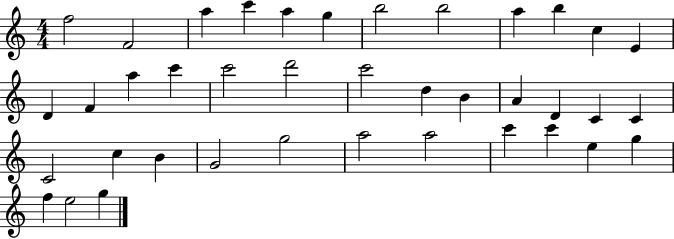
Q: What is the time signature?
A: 4/4